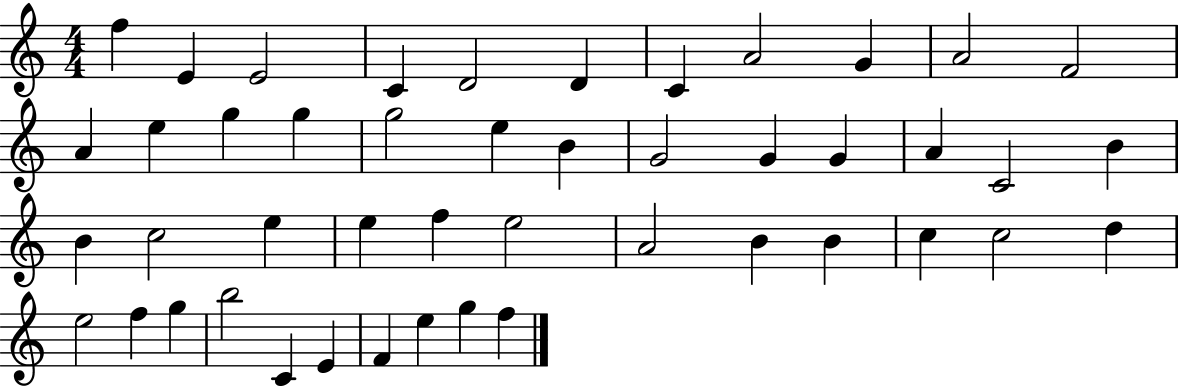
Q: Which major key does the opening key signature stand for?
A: C major